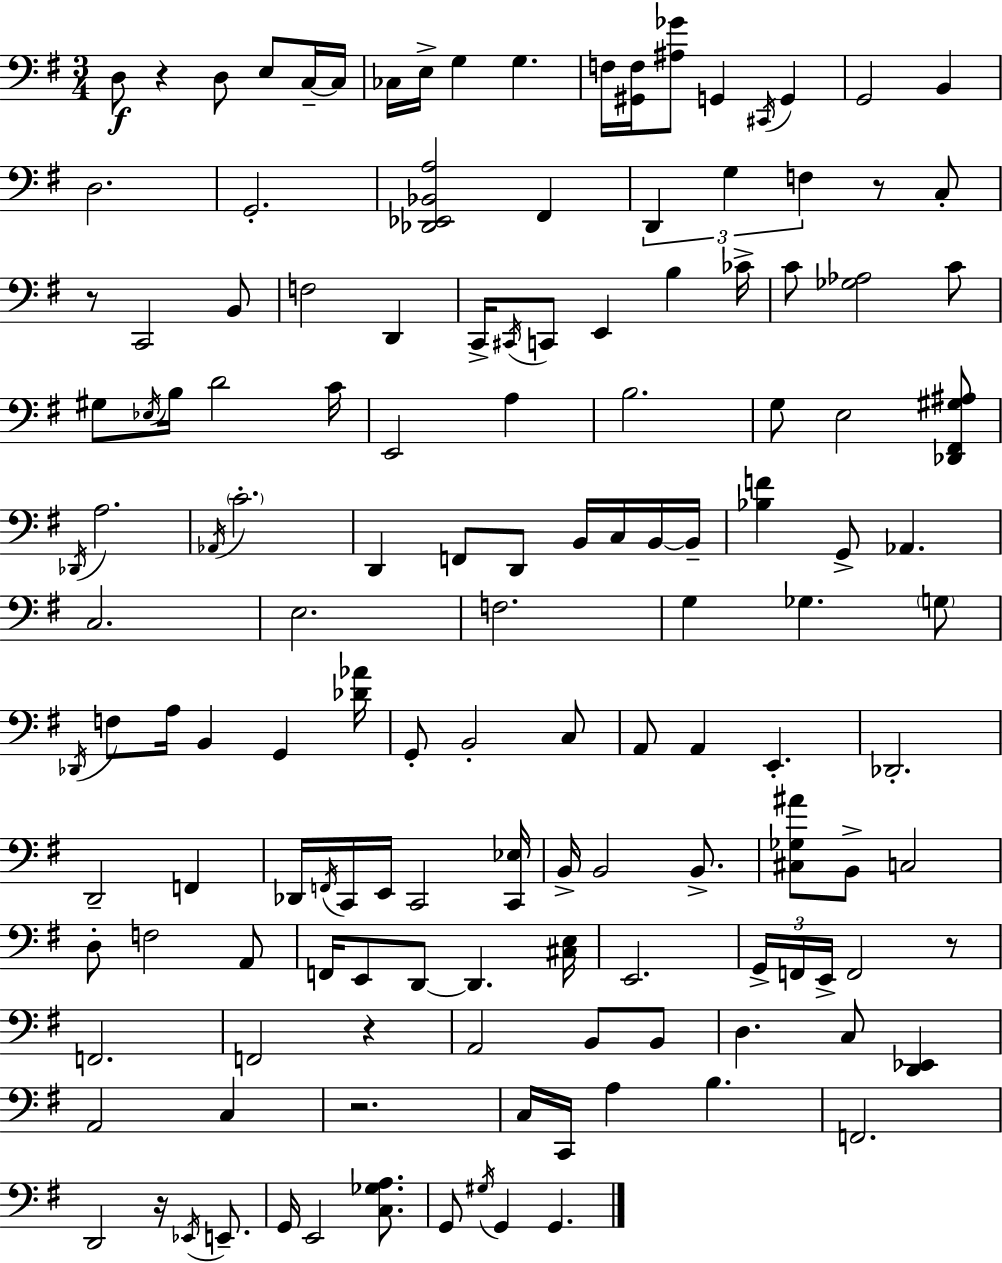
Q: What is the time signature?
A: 3/4